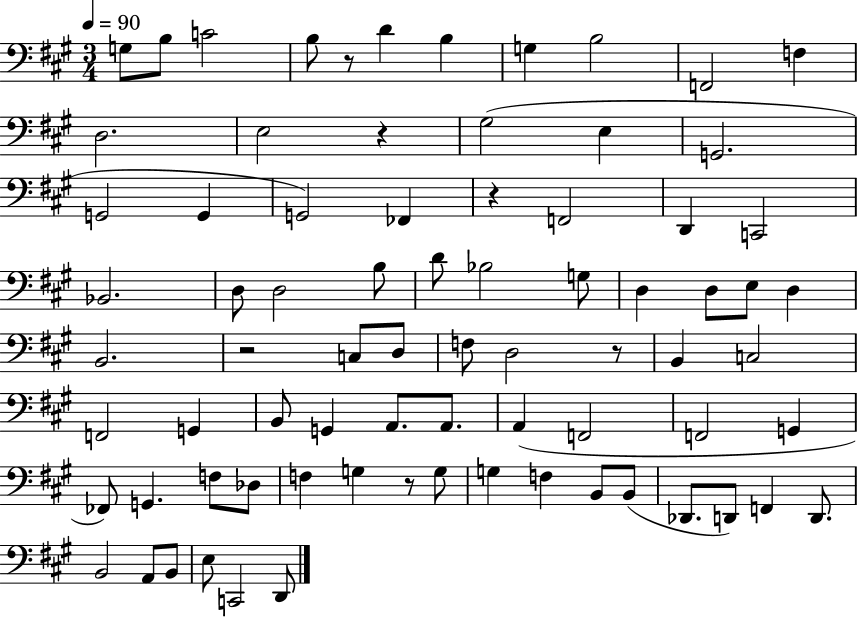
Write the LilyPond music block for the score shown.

{
  \clef bass
  \numericTimeSignature
  \time 3/4
  \key a \major
  \tempo 4 = 90
  g8 b8 c'2 | b8 r8 d'4 b4 | g4 b2 | f,2 f4 | \break d2. | e2 r4 | gis2( e4 | g,2. | \break g,2 g,4 | g,2) fes,4 | r4 f,2 | d,4 c,2 | \break bes,2. | d8 d2 b8 | d'8 bes2 g8 | d4 d8 e8 d4 | \break b,2. | r2 c8 d8 | f8 d2 r8 | b,4 c2 | \break f,2 g,4 | b,8 g,4 a,8. a,8. | a,4( f,2 | f,2 g,4 | \break fes,8) g,4. f8 des8 | f4 g4 r8 g8 | g4 f4 b,8 b,8( | des,8. d,8) f,4 d,8. | \break b,2 a,8 b,8 | e8 c,2 d,8 | \bar "|."
}